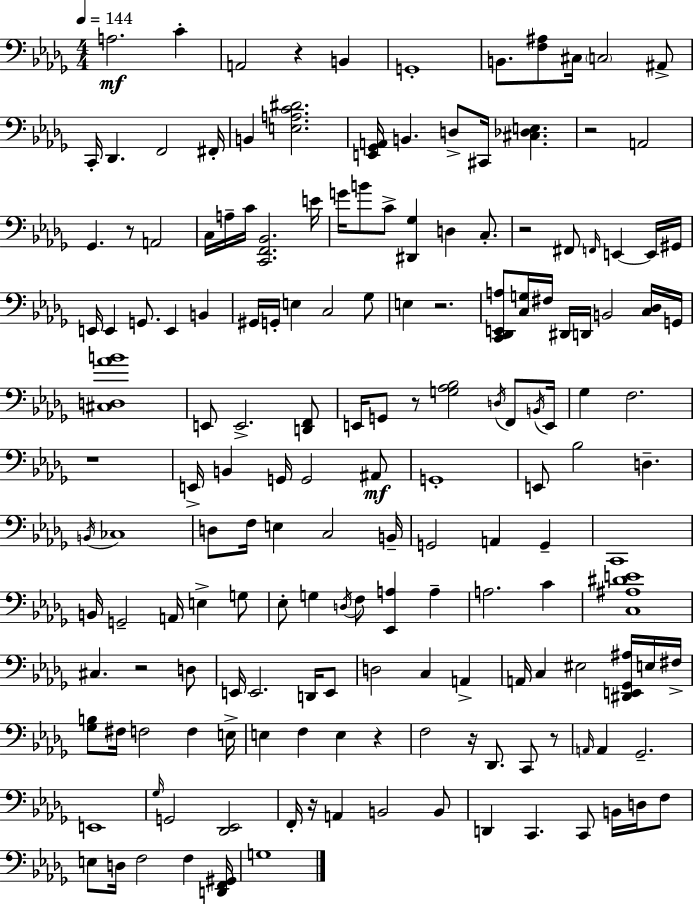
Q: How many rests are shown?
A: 12